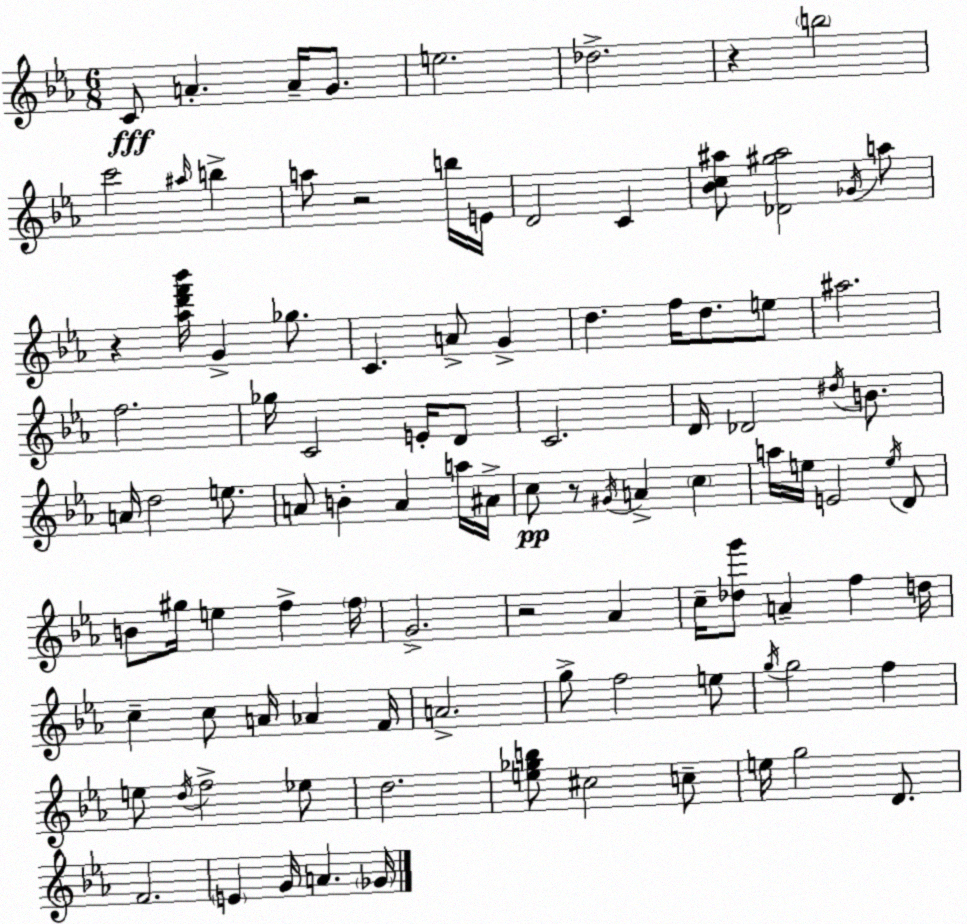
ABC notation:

X:1
T:
M:6/8
L:1/8
K:Eb
!fff!C .=A3 !tenuto!=A/2 G3/2 | =e6 | !accent!_d6 | z2 =b4 |
c'4 {^a/2} !accent!=b2 | =a z4 =b/2 =E/2 | D4 C2 | [Bc^a] [_D^g^a]4 {/_G/2} =a |
z2 [ad'f'b']/2 !accent!G2 _g3/2 | C3 !accent!=A !accent!G2 | d3 f/2 d3/2 =e | ^a6 |
f6 | _g/2 C4 .=E/2 D | C6 | D/2 _D4 {/^d/2} =B3/2 |
=A/2 d4 =e3/2 | =A .=B2 =A2 =a/2 !accent!^A/2 | !pp!c z {/^G/2} !accent!=A2 c2 | =a/2 =e/2 =E4 {/=e/2} D |
=B ^g/2 =e2 !accent!f2 f/2 | !accent!G6 | z4 A2 | !tenuto!c/2 [_dg'] !tenuto!=A2 f2 =d/2 |
!tenuto!c2 c =A/2 _A2 F/2 | !accent!=A6 | !accent!g f4 =e | {/g/2} g4 f2 |
=e {/d/2} !accent!f4 _e | d6 | [=e_g=b] ^c4 !tenuto!=c | =e/2 g4 D3/2 |
F6 | =E2 G/2 =A3 _G/2 |]